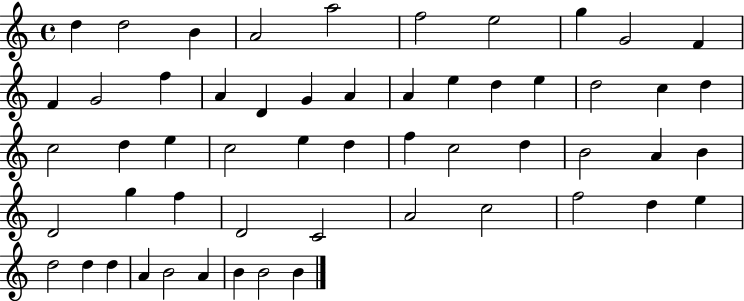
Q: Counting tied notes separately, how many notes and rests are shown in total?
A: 55